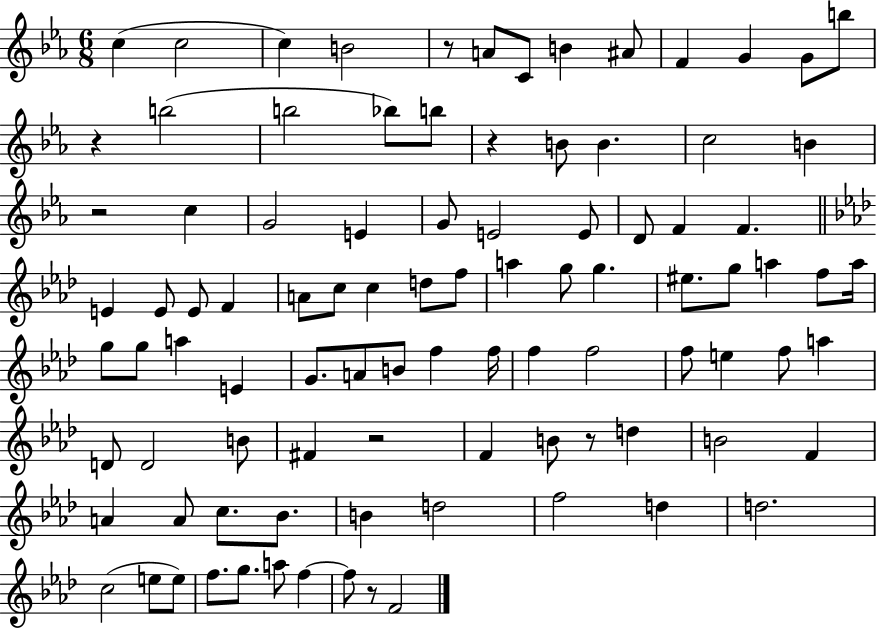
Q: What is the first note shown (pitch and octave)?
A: C5